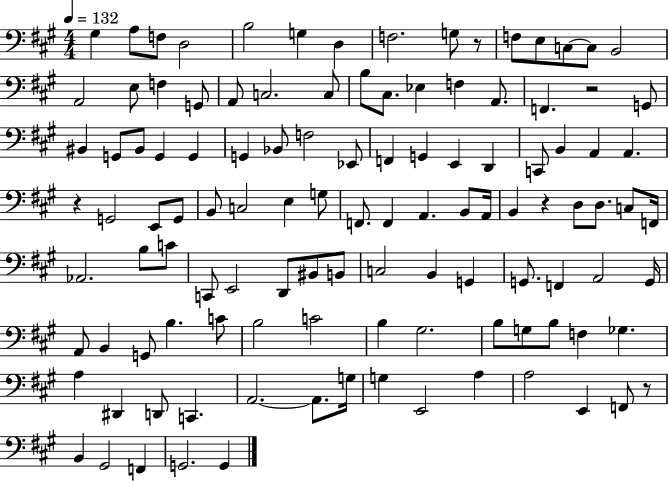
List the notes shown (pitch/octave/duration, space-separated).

G#3/q A3/e F3/e D3/h B3/h G3/q D3/q F3/h. G3/e R/e F3/e E3/e C3/e C3/e B2/h A2/h E3/e F3/q G2/e A2/e C3/h. C3/e B3/e C#3/e. Eb3/q F3/q A2/e. F2/q. R/h G2/e B#2/q G2/e B#2/e G2/q G2/q G2/q Bb2/e F3/h Eb2/e F2/q G2/q E2/q D2/q C2/e B2/q A2/q A2/q. R/q G2/h E2/e G2/e B2/e C3/h E3/q G3/e F2/e. F2/q A2/q. B2/e A2/s B2/q R/q D3/e D3/e. C3/e F2/s Ab2/h. B3/e C4/e C2/e E2/h D2/e B#2/e B2/e C3/h B2/q G2/q G2/e. F2/q A2/h G2/s A2/e B2/q G2/e B3/q. C4/e B3/h C4/h B3/q G#3/h. B3/e G3/e B3/e F3/q Gb3/q. A3/q D#2/q D2/e C2/q. A2/h. A2/e. G3/s G3/q E2/h A3/q A3/h E2/q F2/e R/e B2/q G#2/h F2/q G2/h. G2/q